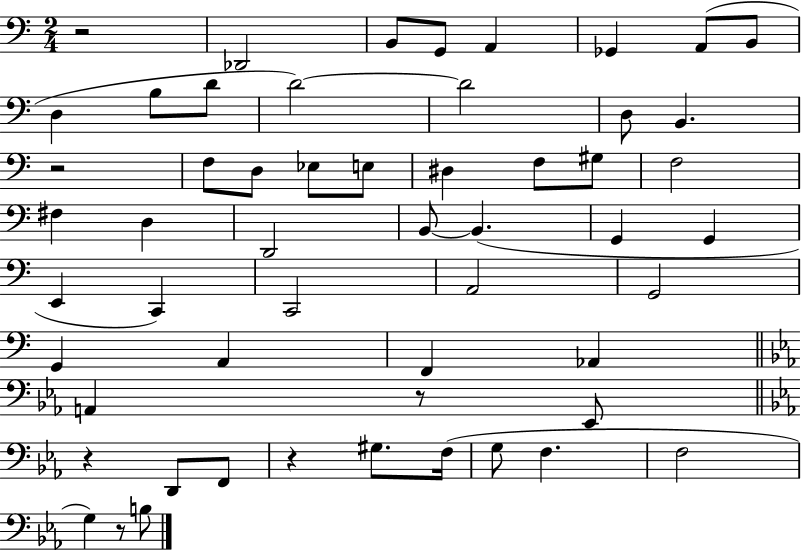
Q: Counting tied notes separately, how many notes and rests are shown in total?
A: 55